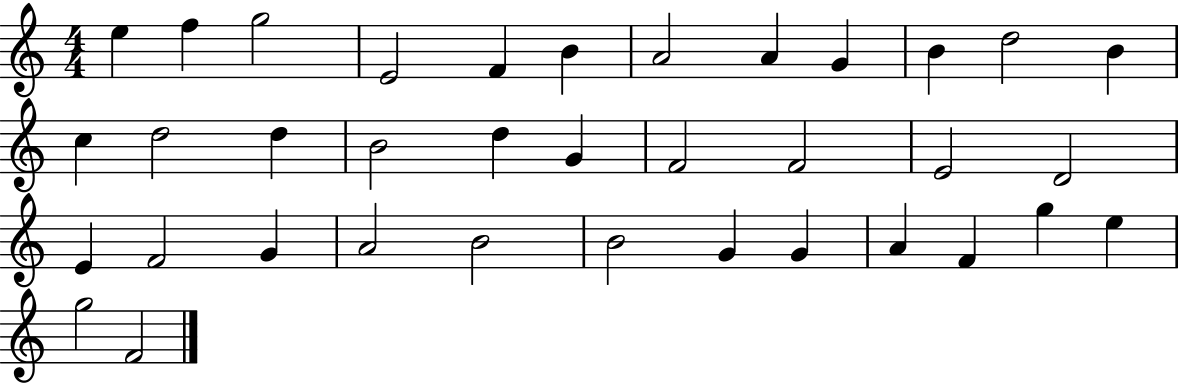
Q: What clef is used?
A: treble